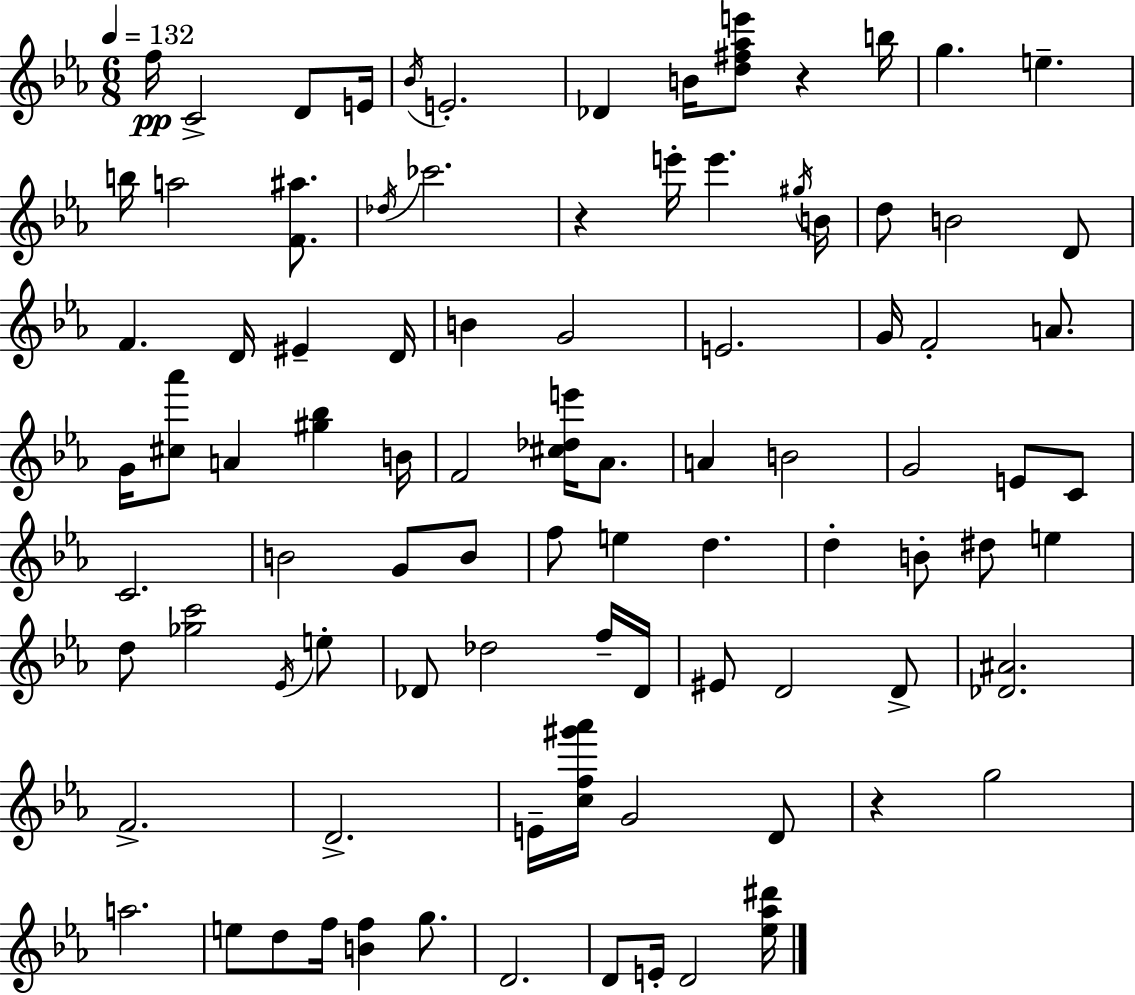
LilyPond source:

{
  \clef treble
  \numericTimeSignature
  \time 6/8
  \key c \minor
  \tempo 4 = 132
  f''16\pp c'2-> d'8 e'16 | \acciaccatura { bes'16 } e'2.-. | des'4 b'16 <d'' fis'' aes'' e'''>8 r4 b''16 | g''4. e''4.-- | \break b''16 a''2 <f' ais''>8. | \acciaccatura { des''16 } ces'''2. | r4 e'''16-. e'''4. \acciaccatura { gis''16 } b'16 | d''8 b'2 d'8 | \break f'4. d'16 eis'4-- d'16 | b'4 g'2 | e'2. | g'16 f'2-. a'8. | \break g'16 <cis'' aes'''>8 a'4 <gis'' bes''>4 b'16 | f'2 <cis'' des'' e'''>16 aes'8. | a'4 b'2 | g'2 e'8 c'8 | \break c'2. | b'2 g'8 b'8 | f''8 e''4 d''4. | d''4-. b'8-. dis''8 e''4 | \break d''8 <ges'' c'''>2 \acciaccatura { ees'16 } e''8-. | des'8 des''2 f''16-- des'16 | eis'8 d'2 d'8-> | <des' ais'>2. | \break f'2.-> | d'2.-> | e'16-- <c'' f'' gis''' aes'''>16 g'2 d'8 | r4 g''2 | \break a''2. | e''8 d''8 f''16 <b' f''>4 g''8. | d'2. | d'8 e'16-. d'2 <ees'' aes'' dis'''>16 | \break \bar "|."
}